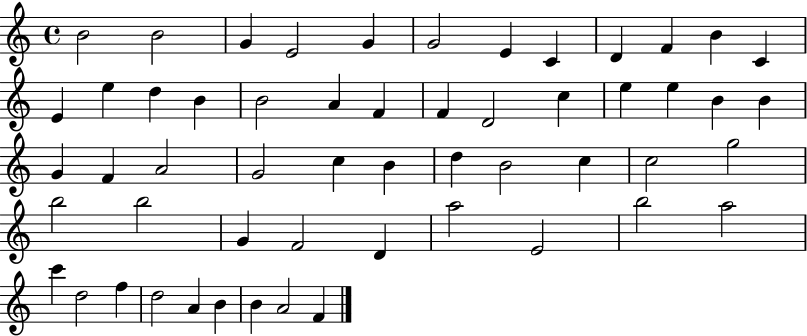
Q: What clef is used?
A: treble